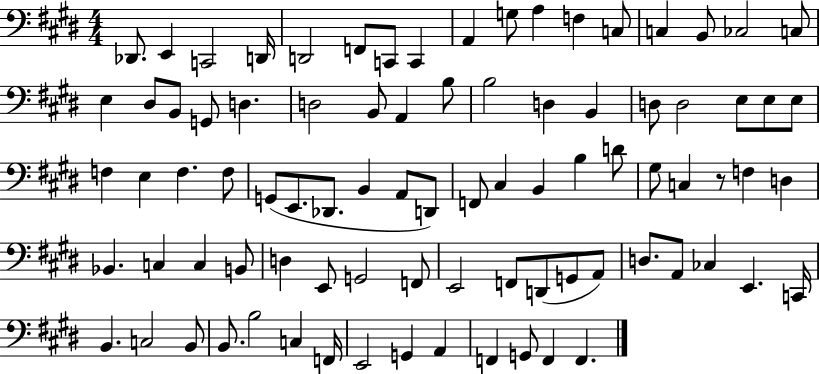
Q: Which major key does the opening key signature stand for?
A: E major